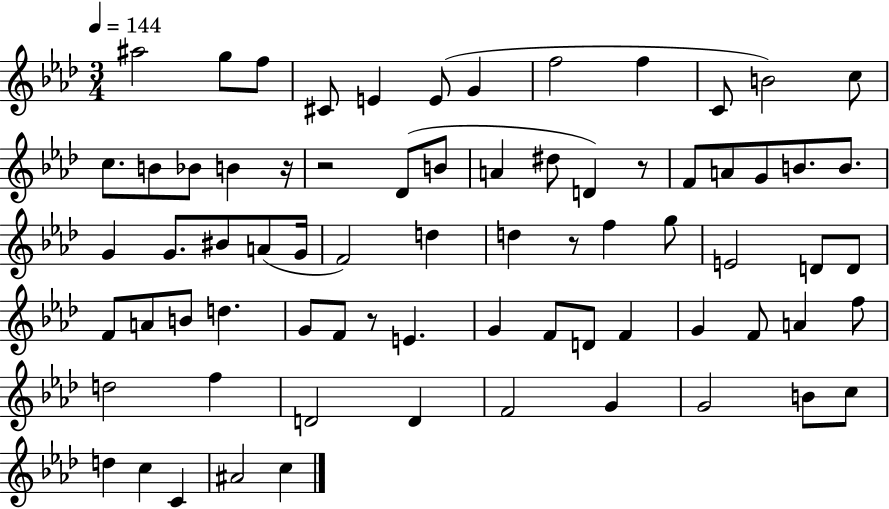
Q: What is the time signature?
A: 3/4